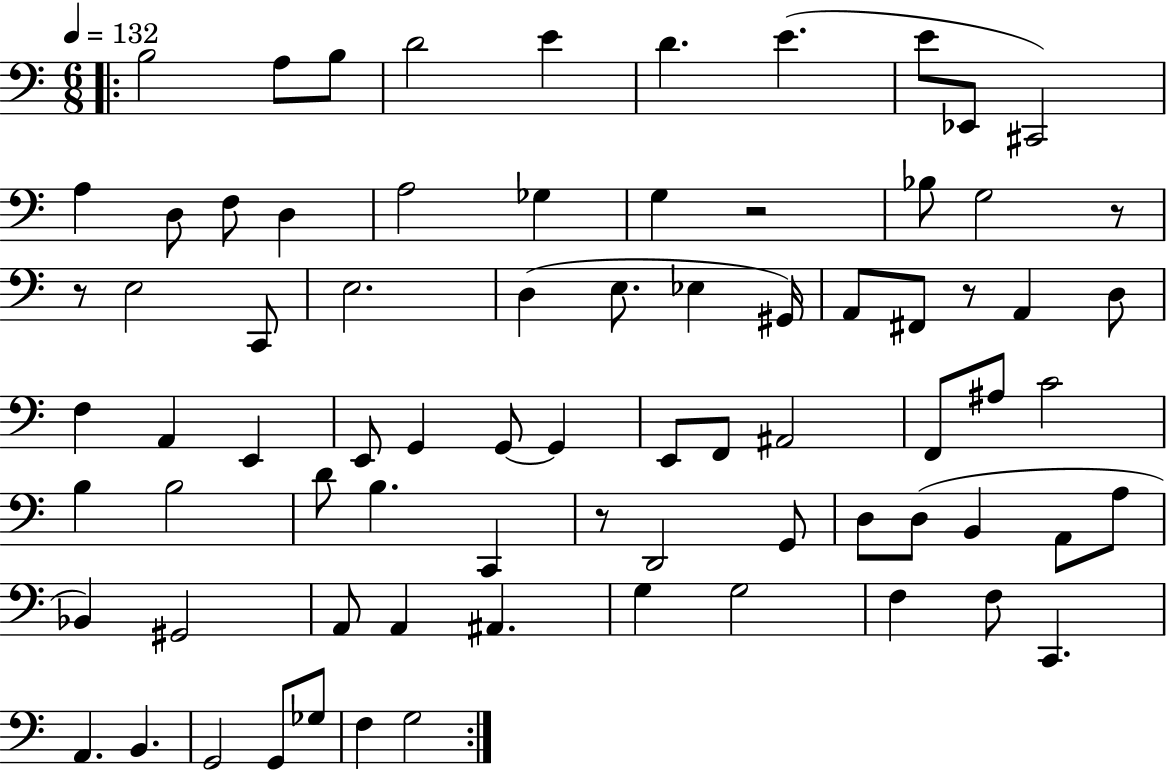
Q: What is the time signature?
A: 6/8